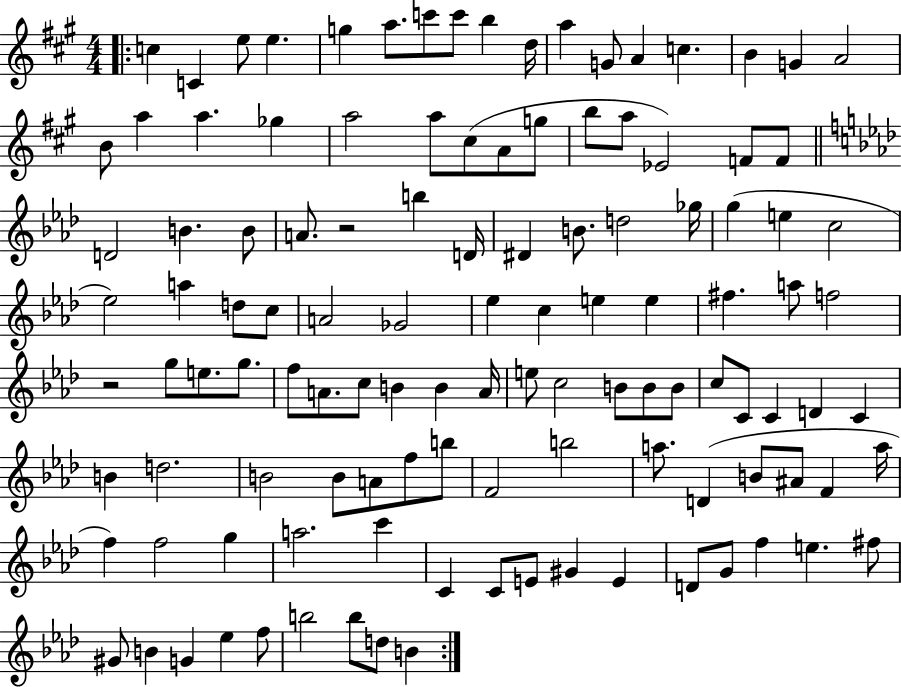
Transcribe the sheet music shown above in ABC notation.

X:1
T:
M:4/4
L:1/8
K:A
|: =c2 =C2 e e3 | =g2 a3/2 =c' =c' b2 d/2 | a2 =G A2 =c3 | B2 =G2 A4 |
B a2 a3 _g2 | a4 a (c A =g | b a _E4) =F =F ||
K:Ab
=D4 =B3 =B | =A3/2 z4 =b2 =D/2 | ^D2 =B3/2 =d4 _g/2 | (g2 =e2 c4 |
e4) =a2 =d c | =A4 _G4 | e2 c2 =e2 =e2 | ^f3 =a =f4 |
z4 g =e3/2 g3/2 | f =A3/2 c =B2 =B2 =A/2 | =e c4 =B =B =B | c C C2 =D2 C2 |
=B2 =d6 | =B4 =B =A f =b | F4 =b4 | =a3/2 (=D2 =B ^A F2 =a/2 |
f2) f4 g2 | =a6 c'2 | C2 C =E ^G2 =E2 | =D G f2 =e3 ^f |
^G =B2 =G2 e2 f | =b4 =b =d =B2 :|